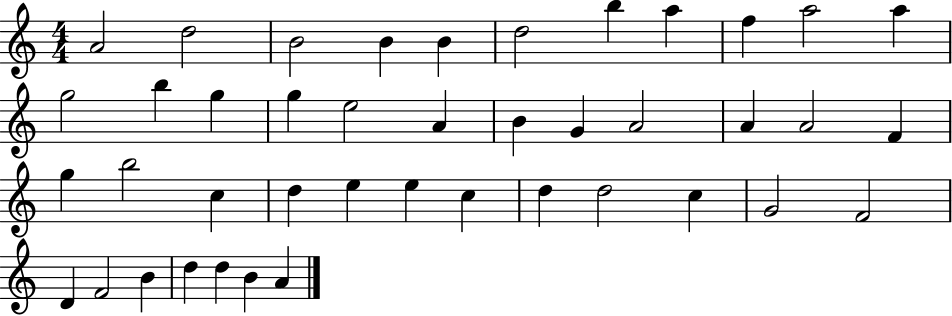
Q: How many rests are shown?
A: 0